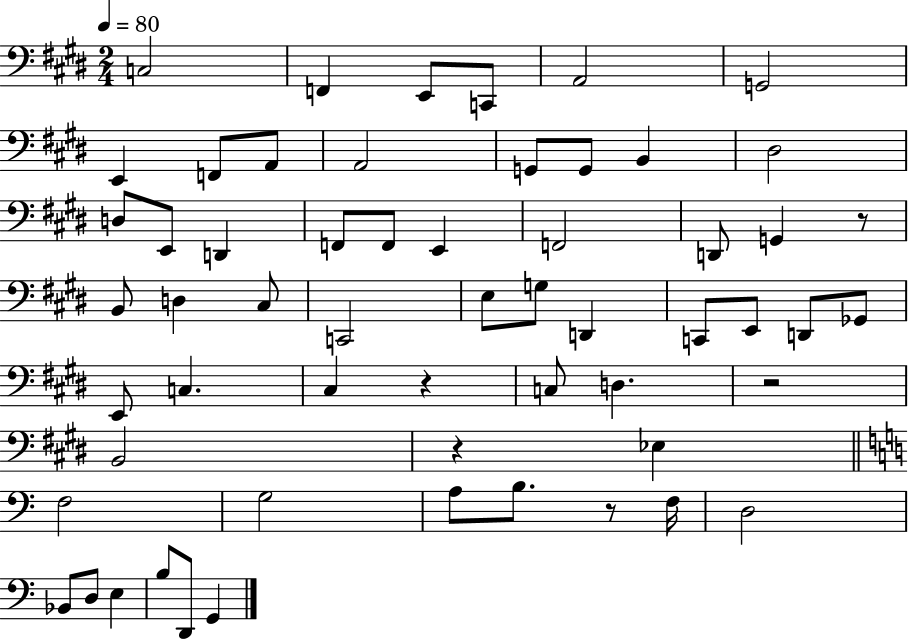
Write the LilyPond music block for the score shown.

{
  \clef bass
  \numericTimeSignature
  \time 2/4
  \key e \major
  \tempo 4 = 80
  c2 | f,4 e,8 c,8 | a,2 | g,2 | \break e,4 f,8 a,8 | a,2 | g,8 g,8 b,4 | dis2 | \break d8 e,8 d,4 | f,8 f,8 e,4 | f,2 | d,8 g,4 r8 | \break b,8 d4 cis8 | c,2 | e8 g8 d,4 | c,8 e,8 d,8 ges,8 | \break e,8 c4. | cis4 r4 | c8 d4. | r2 | \break b,2 | r4 ees4 | \bar "||" \break \key a \minor f2 | g2 | a8 b8. r8 f16 | d2 | \break bes,8 d8 e4 | b8 d,8 g,4 | \bar "|."
}